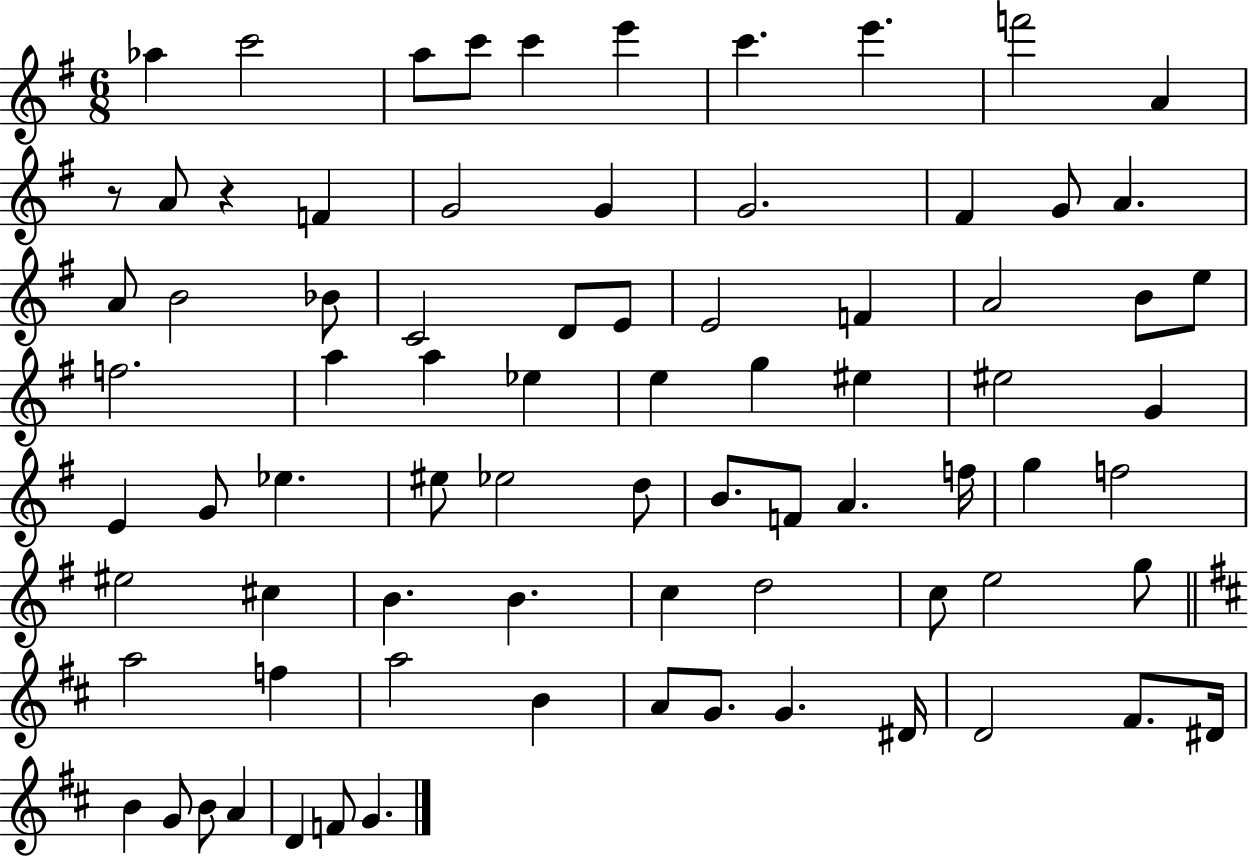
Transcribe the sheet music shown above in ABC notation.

X:1
T:
M:6/8
L:1/8
K:G
_a2 c'4 | a c' c'2 e'2 | c'3 e'3 | =f'4 A2 |
z A z2 =F2 | G4 G2 | G6 | F2 G A3 |
A B4 _B | C4 D E | E4 =F2 | A4 B e |
=f6 | a2 a2 _e2 | e2 g2 ^e2 | ^e4 G2 |
E2 G _e3 | ^e _e4 d | B3/2 =F A3 =f/2 | g2 =f4 |
^e4 ^c2 | B3 B3 | c2 d4 | c e4 g ||
K:Bm
a4 =f2 | a4 B2 | A G3/2 G3 ^D/2 | D4 F3/2 ^D/2 |
B2 G B A2 | D2 =F G3 |]